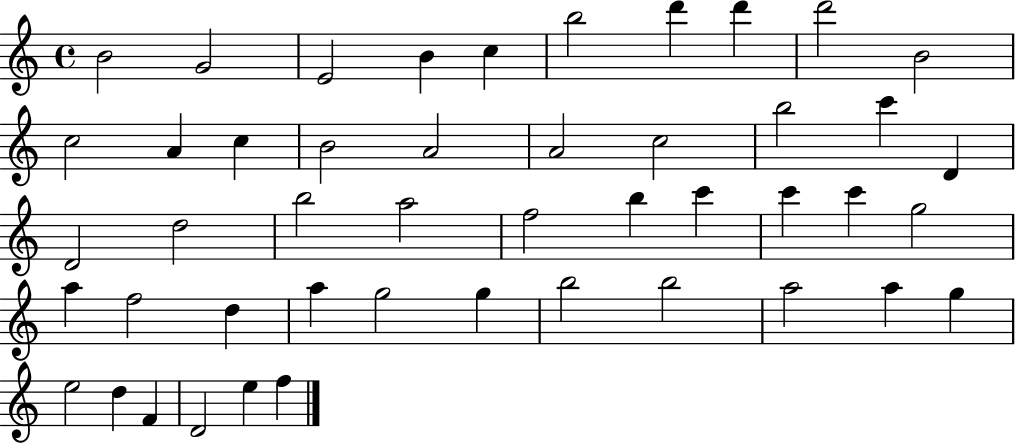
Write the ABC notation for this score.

X:1
T:
M:C
L:1/8
K:C
B4 G4 | E4 B2 c2 | b4 d'2 d'2 | d'4 B4 |
c4 A2 c2 | B4 A4 | A4 c4 | b4 c'2 D2 |
D4 d4 | b4 a4 | f4 b2 c'2 | c'2 c'2 g4 |
a2 f4 d2 | a2 g4 g2 | b4 b4 | a4 a2 g2 |
e4 d2 F2 | D4 e2 f2 |]